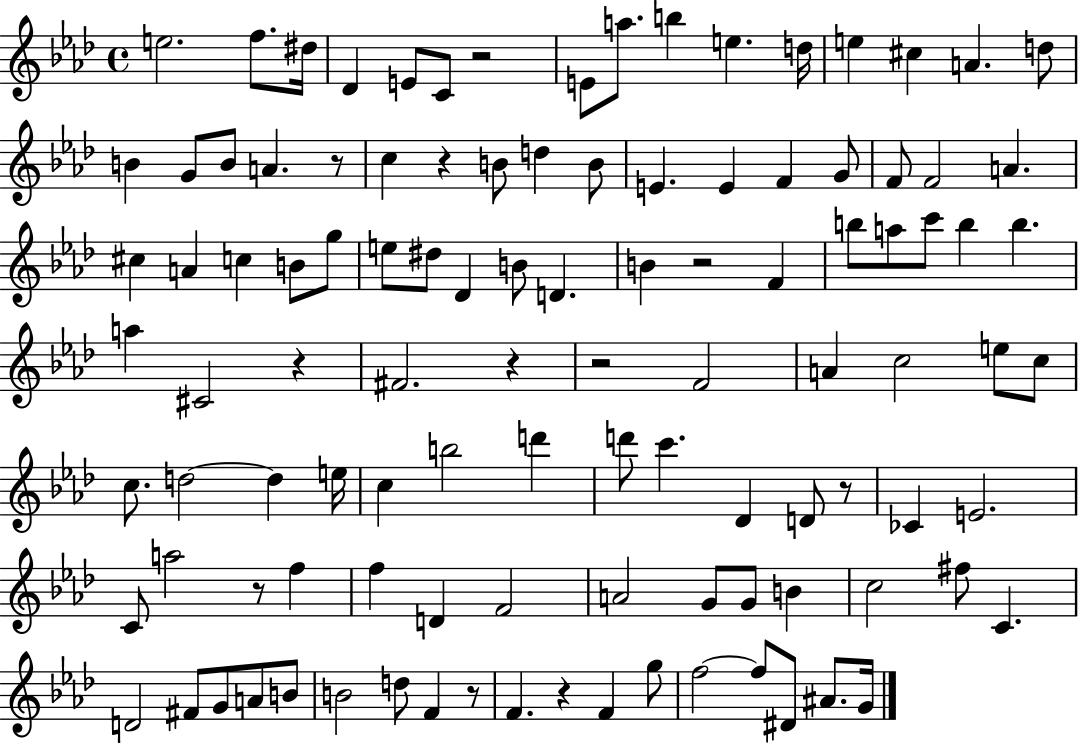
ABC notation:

X:1
T:
M:C
L:1/8
K:Ab
=e6 f3/2 ^d/2 | D2 =E C z4 | =E =a3/2 =b2 =e3 =d/2 | =e2 ^c2 =A3 =d |
=B2 G =B =A3 z | c2 z2 =B =d2 =B | =E3 =E2 F2 G | F F4 =A3 |
^c2 =A2 =c2 =B g | =e ^d _D2 =B =D3 | =B2 z4 F2 | =b =a c' =b2 =b3 |
=a2 ^C4 z2 | ^F6 z2 | z4 F4 | =A2 c4 =e c |
c3/2 =d4- =d2 =e/2 | c2 =b4 =d'2 | =d' c'3 _D2 =D z | _C2 =E6 |
C =a4 z f2 | f2 =D2 F4 | =A4 G G =B2 | c4 ^f C3 |
=D4 ^F G =A =B | =B4 =d F2 z | F3 z2 F2 g | f4- f ^D ^A3/2 G/2 |]